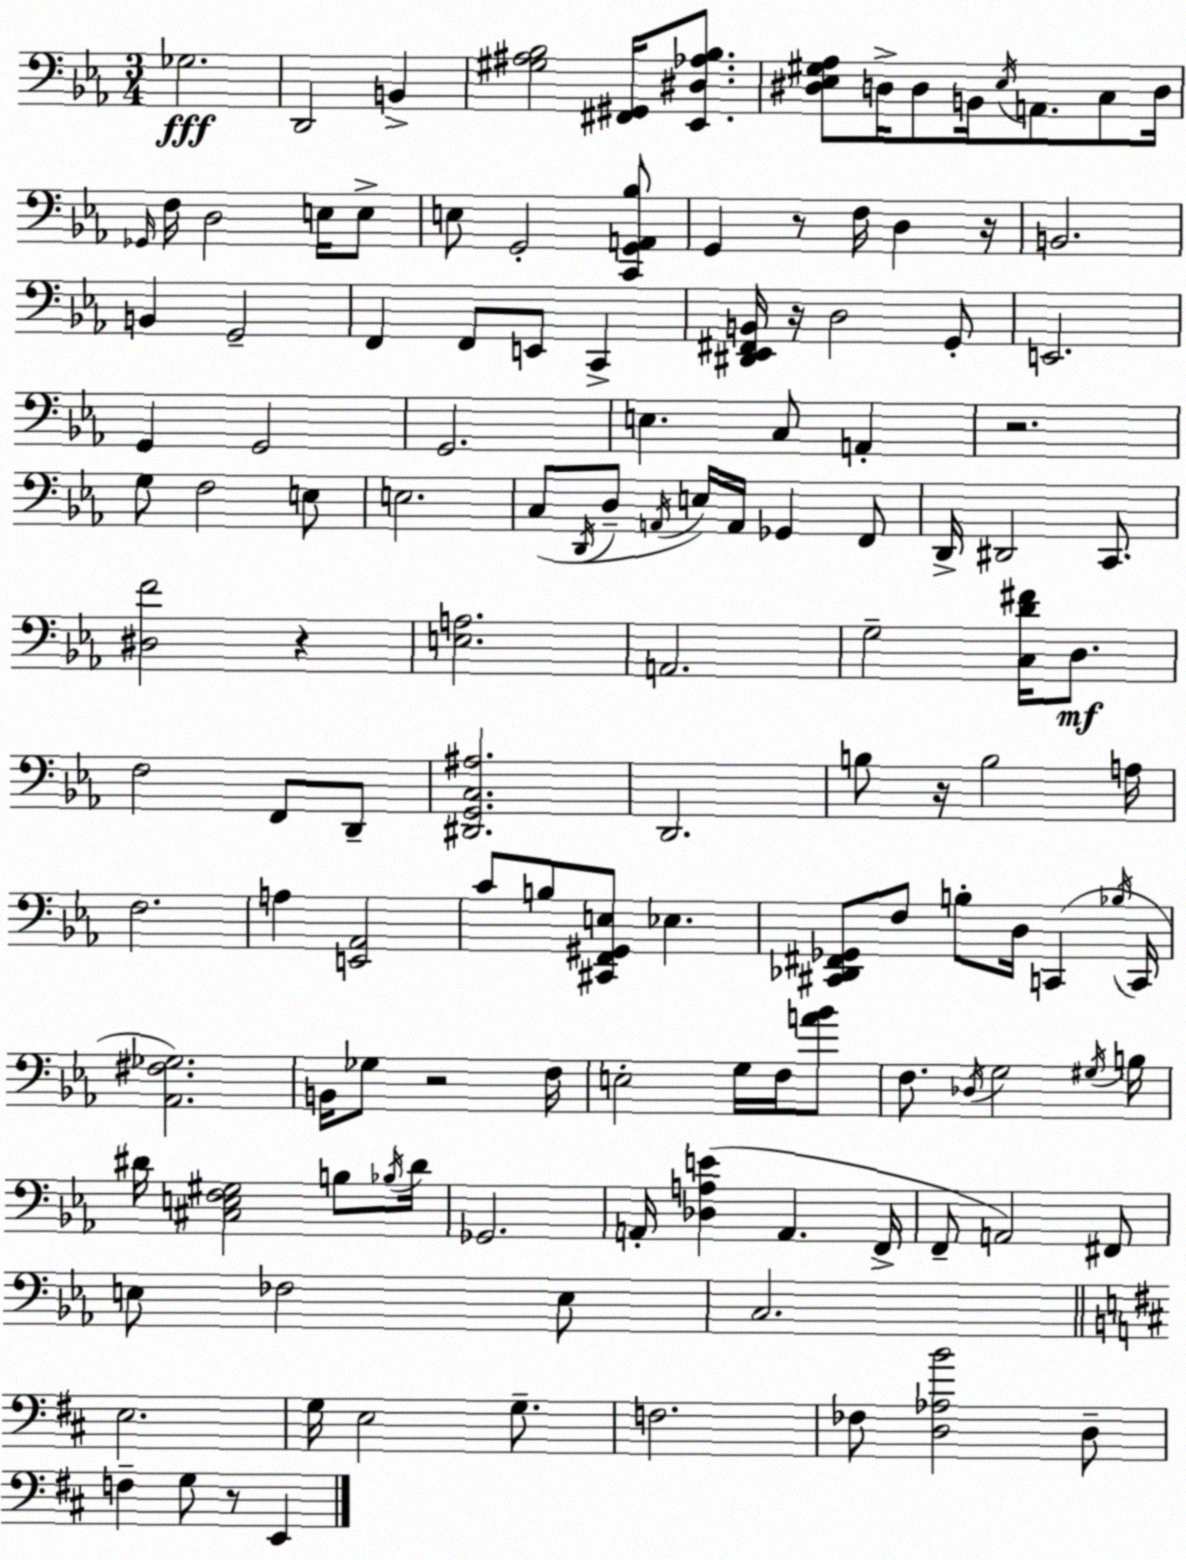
X:1
T:
M:3/4
L:1/8
K:Eb clef=bass
!fff!_G,6 | D,,4 !accent!=B,,2 | [^G,^A,B,]4 [^F,,^G,,]/2 [E,,^D,_A,B,]3/2 | [^D,E,^G,A,] !accent!=D,/2 =D, =B,,/2 {/E,/2} =A,,3/2 C, =D,/2 |
{_G,,/2} F,/2 D,4 =E,/2 !accent!=E, | =E, .G,,4 [C,,G,,=A,,B,] | G,,2 z F,/2 D,2 z/2 | =B,,6 |
=B,,2 !tenuto!G,,4 | F,,2 F,, =E,, !accent!C,,2 | [^D,,E,,^F,,=B,,]/2 z/2 =D,4 .G,, | =E,,6 |
G,,2 G,,4 | G,,6 | =E,3 C, .=A,,2 | z6 |
G, F,4 =E, | =E,6 | (C, {/D,,/2} !tenuto!D, {/=A,,/2} =E,/2) =A,,/2 _G,,2 F,, | !accent!D,,/2 ^D,,4 C,,3/2 |
[^D,F]4 z2 | [=E,=A,]6 | =A,,6 | !tenuto!G,4 [C,D^F]/2 !mf!D,3/2 |
F,4 F,, !tenuto!D,, | [^D,,G,,C,^A,]6 | D,,6 | =B, z/2 =B,4 =A,/2 |
F,6 | =A,2 [=E,,_A,,]4 | C =B, [^C,,F,,^G,,=E,] _E,3 | [^C,,_D,,^F,,_G,,] =F, .=B, =D,/2 (=C,,2 {/_B,/2} =C,,/2 |
[A,,^F,_G,]6) | =B,,/2 _G, z4 F,/2 | .=E,4 G,/2 F,/2 [=AB] | F,3/2 {/_D,/2} G,4 {/^G,/2} =B,/2 |
^D/2 [^C,=E,F,^G,]4 =B, {/_B,/2} ^D/2 | _G,,6 | .=A,,/2 ([_D,=A,=E]2 =A,,3 !accent!F,,/2 | !tenuto!F,, =A,,4) ^F,, |
=E, _F,4 =E, | C,6 ||
K:Bm clef=bass
E,6 | G,/2 E,4 !tenuto!G,3/2 | =F,6 | _F, [D,_A,B]4 !tenuto!D, |
!tenuto!=F,2 G, z E,,2 |]